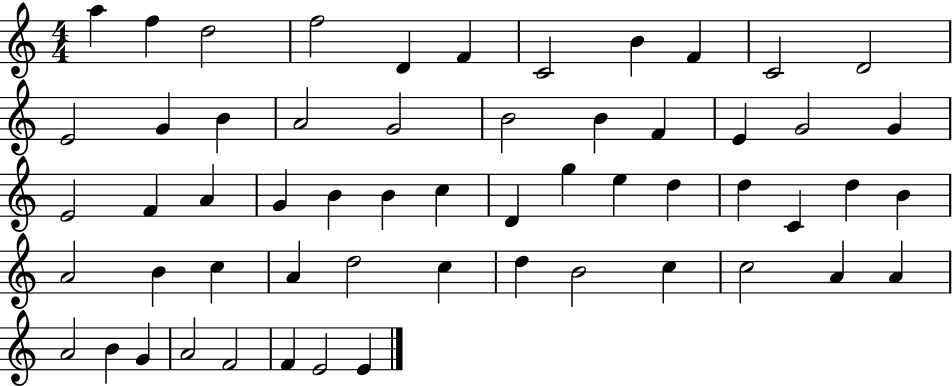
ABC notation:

X:1
T:
M:4/4
L:1/8
K:C
a2 f2 d4 | f4 D2 F2 | C4 B2 F2 | C4 D4 |
E4 G2 B2 | A4 G4 | B4 B2 F2 | E2 G4 G2 |
E4 F2 A2 | G2 B2 B2 c2 | D2 g2 e2 d2 | d2 C2 d2 B2 |
A4 B2 c2 | A2 d4 c2 | d2 B4 c2 | c4 A2 A2 |
A4 B2 G2 | A4 F4 | F2 E4 E2 |]